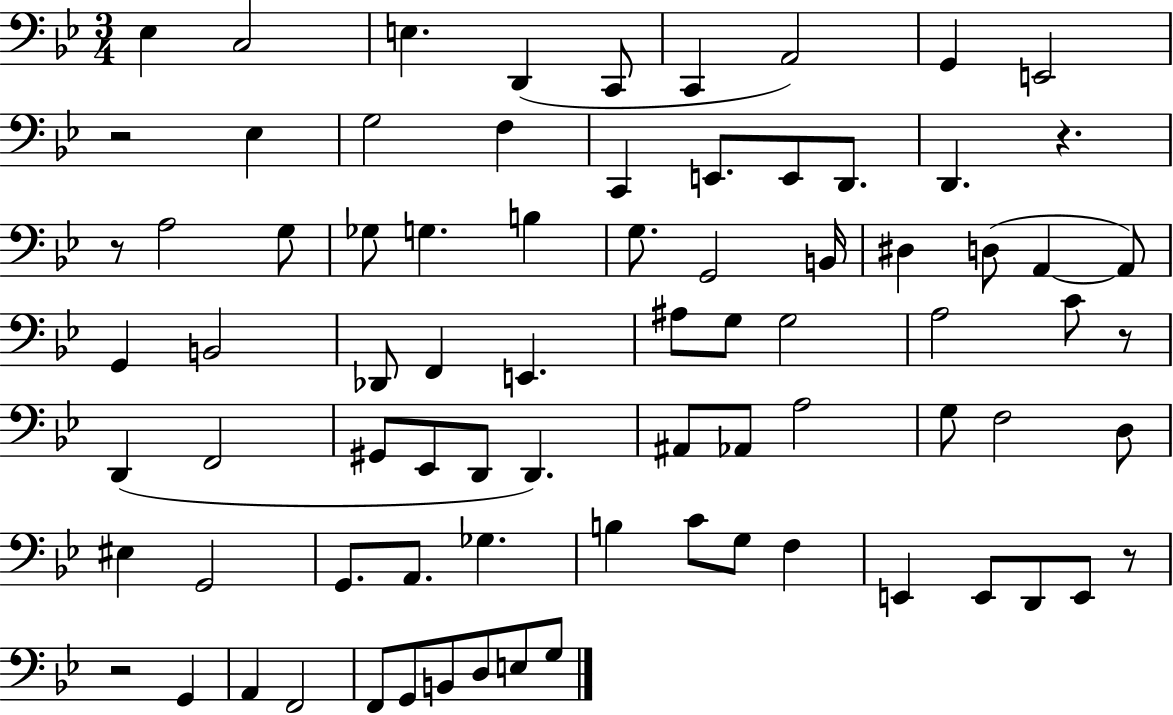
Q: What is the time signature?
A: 3/4